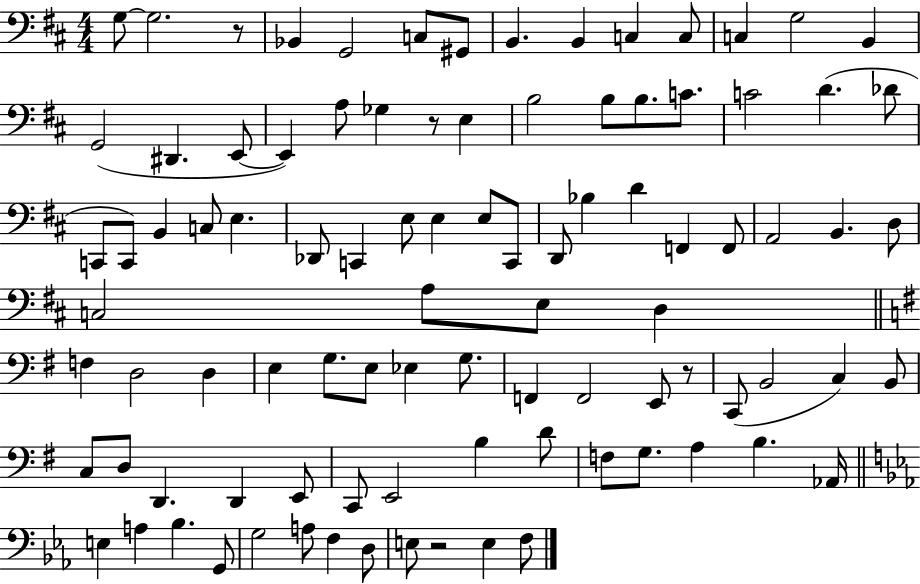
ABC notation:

X:1
T:
M:4/4
L:1/8
K:D clef=bass
G,- G,6 z | _B,,2 G,,4 =C, ^G,, | B,,3 B,,2 =C,2 =C, | =C,2 G,4 B,,2 |
(G,,4 ^D,,3 E,,- | E,,2) A, _G,2 z E,2 | B,4 B, B,3/2 =C3/2 | =C4 (D3 _D |
=C,, =C,,) B,,2 =C, E,3 | _D,, =C,,2 E, E,2 E, =C,, | D,, _B,2 D2 =F,,2 =F,, | A,,4 B,,3 D, |
=C,4 A, E, D,2 ||
K:G clef=bass
=F,2 D,4 D,2 | E,2 G,3/2 E, _E,2 G,3/2 | =F,,2 =F,,4 E,, z | (C,, B,,4 C,2) B,, |
C, D, D,,3 D,,2 E,, | C,, E,,4 B,2 D | =F, G,3/2 A,2 B,3 _A,,/2 ||
K:Cm clef=bass
=E,2 =A,2 B,3 G,, | G,4 =A, F,2 D, | =E, z4 =E,2 F, |]